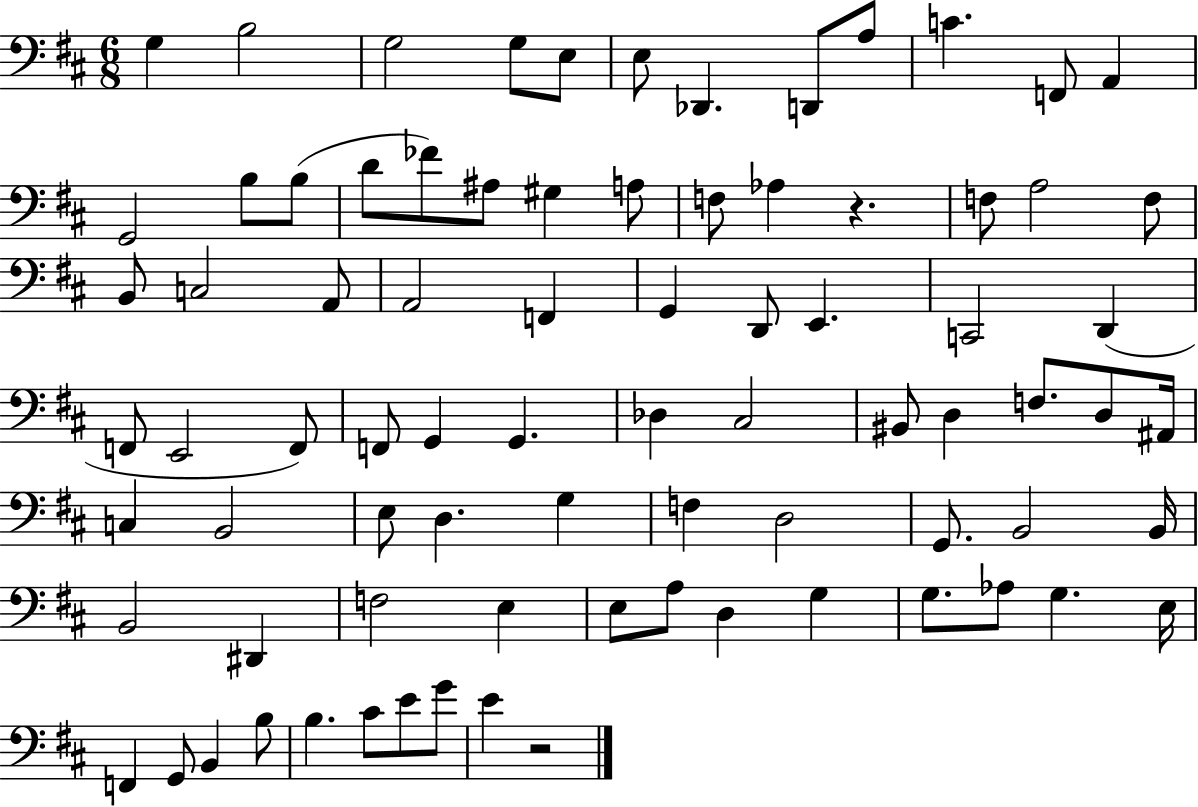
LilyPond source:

{
  \clef bass
  \numericTimeSignature
  \time 6/8
  \key d \major
  g4 b2 | g2 g8 e8 | e8 des,4. d,8 a8 | c'4. f,8 a,4 | \break g,2 b8 b8( | d'8 fes'8) ais8 gis4 a8 | f8 aes4 r4. | f8 a2 f8 | \break b,8 c2 a,8 | a,2 f,4 | g,4 d,8 e,4. | c,2 d,4( | \break f,8 e,2 f,8) | f,8 g,4 g,4. | des4 cis2 | bis,8 d4 f8. d8 ais,16 | \break c4 b,2 | e8 d4. g4 | f4 d2 | g,8. b,2 b,16 | \break b,2 dis,4 | f2 e4 | e8 a8 d4 g4 | g8. aes8 g4. e16 | \break f,4 g,8 b,4 b8 | b4. cis'8 e'8 g'8 | e'4 r2 | \bar "|."
}